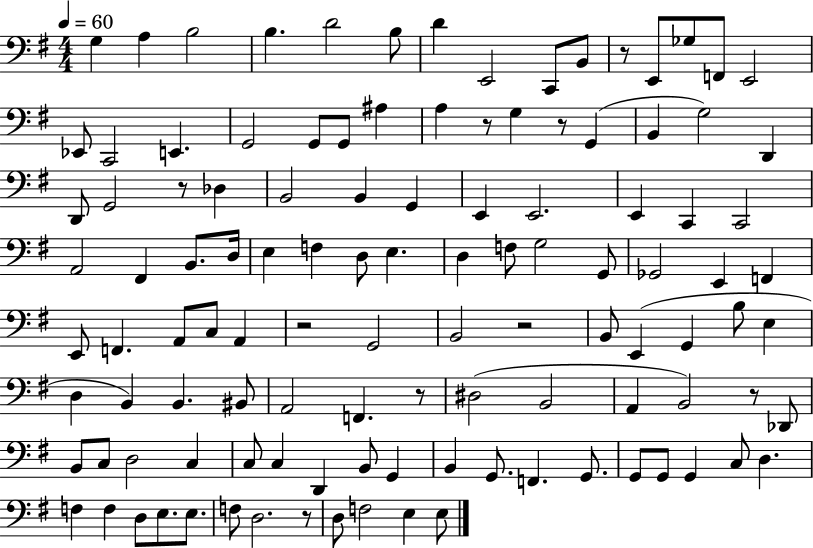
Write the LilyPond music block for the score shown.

{
  \clef bass
  \numericTimeSignature
  \time 4/4
  \key g \major
  \tempo 4 = 60
  g4 a4 b2 | b4. d'2 b8 | d'4 e,2 c,8 b,8 | r8 e,8 ges8 f,8 e,2 | \break ees,8 c,2 e,4. | g,2 g,8 g,8 ais4 | a4 r8 g4 r8 g,4( | b,4 g2) d,4 | \break d,8 g,2 r8 des4 | b,2 b,4 g,4 | e,4 e,2. | e,4 c,4 c,2 | \break a,2 fis,4 b,8. d16 | e4 f4 d8 e4. | d4 f8 g2 g,8 | ges,2 e,4 f,4 | \break e,8 f,4. a,8 c8 a,4 | r2 g,2 | b,2 r2 | b,8 e,4( g,4 b8 e4 | \break d4 b,4) b,4. bis,8 | a,2 f,4. r8 | dis2( b,2 | a,4 b,2) r8 des,8 | \break b,8 c8 d2 c4 | c8 c4 d,4 b,8 g,4 | b,4 g,8. f,4. g,8. | g,8 g,8 g,4 c8 d4. | \break f4 f4 d8 e8. e8. | f8 d2. r8 | d8 f2 e4 e8 | \bar "|."
}